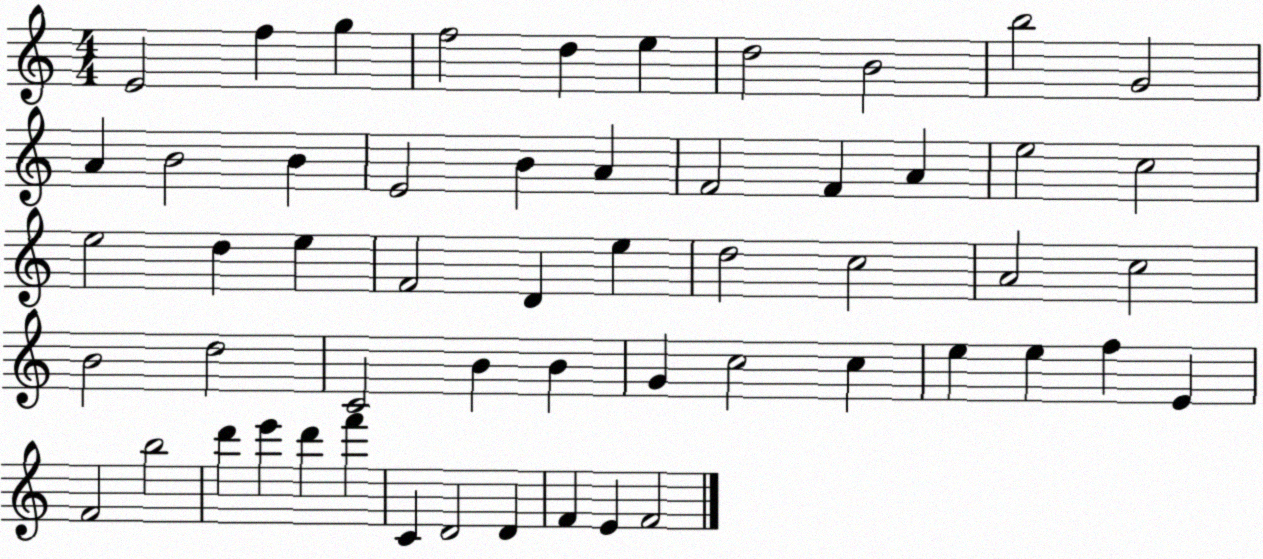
X:1
T:
M:4/4
L:1/8
K:C
E4 f2 g2 | f4 d2 e2 | d4 B4 | b4 G4 |
A2 B4 B2 | E4 B2 A2 | F4 F2 A2 | e4 c4 |
e4 d2 e2 | F4 D2 e2 | d4 c4 | A4 c4 |
B4 d4 | C4 B2 B2 | G2 c4 c2 | e2 e2 f2 E2 |
F4 b4 | d'2 e'2 d'2 f'2 | C2 D4 D2 | F2 E2 F4 |]